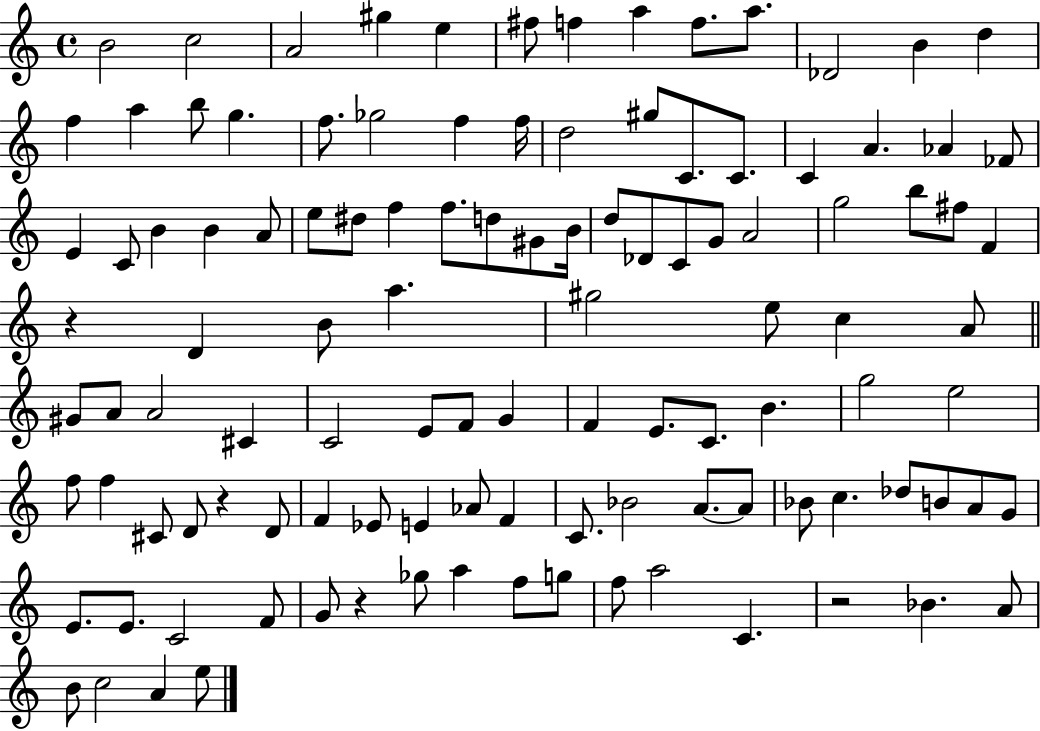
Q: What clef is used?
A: treble